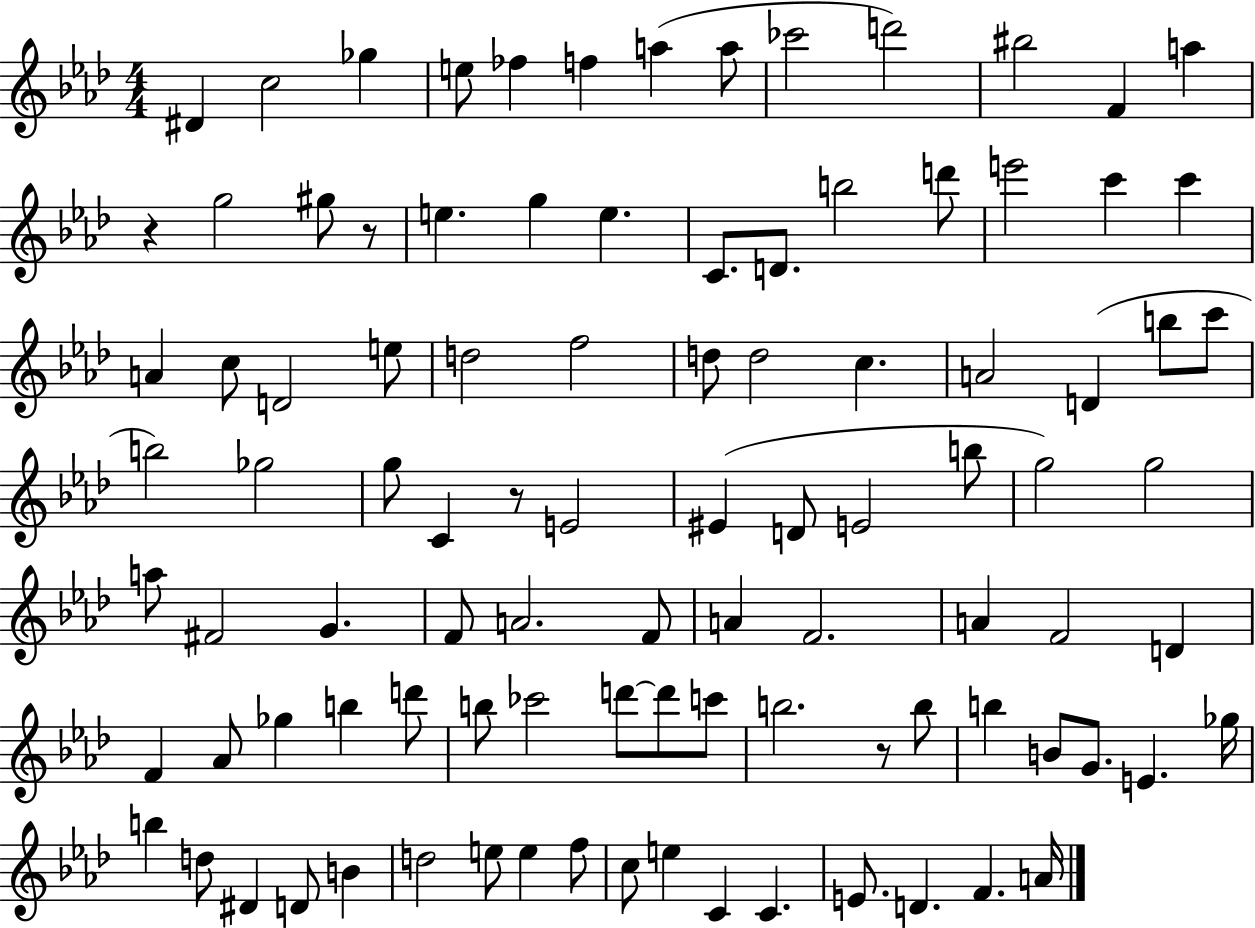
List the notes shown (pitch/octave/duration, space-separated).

D#4/q C5/h Gb5/q E5/e Fb5/q F5/q A5/q A5/e Cb6/h D6/h B#5/h F4/q A5/q R/q G5/h G#5/e R/e E5/q. G5/q E5/q. C4/e. D4/e. B5/h D6/e E6/h C6/q C6/q A4/q C5/e D4/h E5/e D5/h F5/h D5/e D5/h C5/q. A4/h D4/q B5/e C6/e B5/h Gb5/h G5/e C4/q R/e E4/h E#4/q D4/e E4/h B5/e G5/h G5/h A5/e F#4/h G4/q. F4/e A4/h. F4/e A4/q F4/h. A4/q F4/h D4/q F4/q Ab4/e Gb5/q B5/q D6/e B5/e Cb6/h D6/e D6/e C6/e B5/h. R/e B5/e B5/q B4/e G4/e. E4/q. Gb5/s B5/q D5/e D#4/q D4/e B4/q D5/h E5/e E5/q F5/e C5/e E5/q C4/q C4/q. E4/e. D4/q. F4/q. A4/s